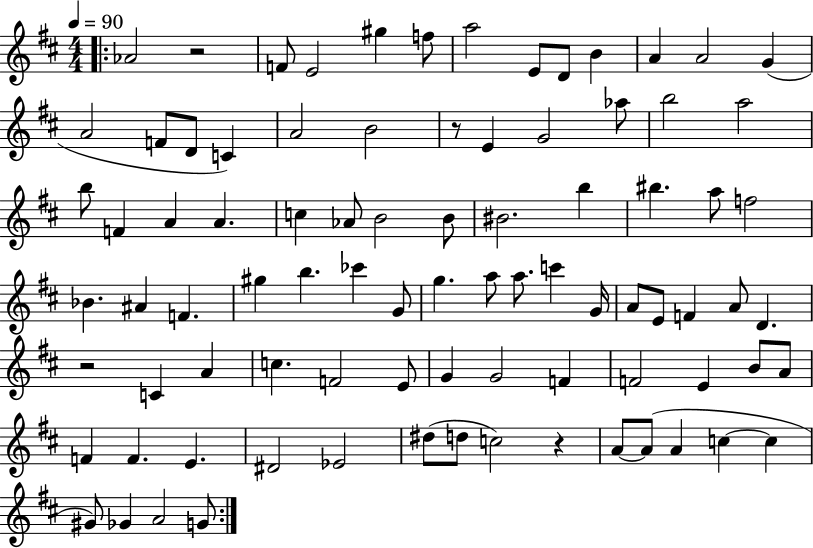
{
  \clef treble
  \numericTimeSignature
  \time 4/4
  \key d \major
  \tempo 4 = 90
  \repeat volta 2 { \bar ".|:" aes'2 r2 | f'8 e'2 gis''4 f''8 | a''2 e'8 d'8 b'4 | a'4 a'2 g'4( | \break a'2 f'8 d'8 c'4) | a'2 b'2 | r8 e'4 g'2 aes''8 | b''2 a''2 | \break b''8 f'4 a'4 a'4. | c''4 aes'8 b'2 b'8 | bis'2. b''4 | bis''4. a''8 f''2 | \break bes'4. ais'4 f'4. | gis''4 b''4. ces'''4 g'8 | g''4. a''8 a''8. c'''4 g'16 | a'8 e'8 f'4 a'8 d'4. | \break r2 c'4 a'4 | c''4. f'2 e'8 | g'4 g'2 f'4 | f'2 e'4 b'8 a'8 | \break f'4 f'4. e'4. | dis'2 ees'2 | dis''8( d''8 c''2) r4 | a'8~ a'8( a'4 c''4~ c''4 | \break gis'8) ges'4 a'2 g'8 | }
}